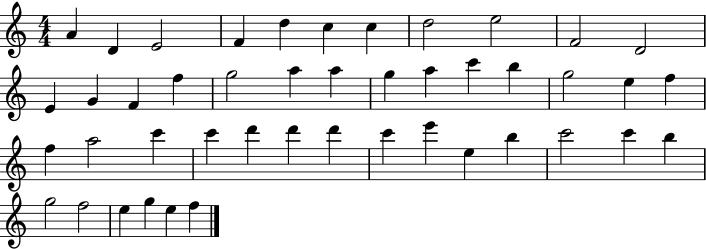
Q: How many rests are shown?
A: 0